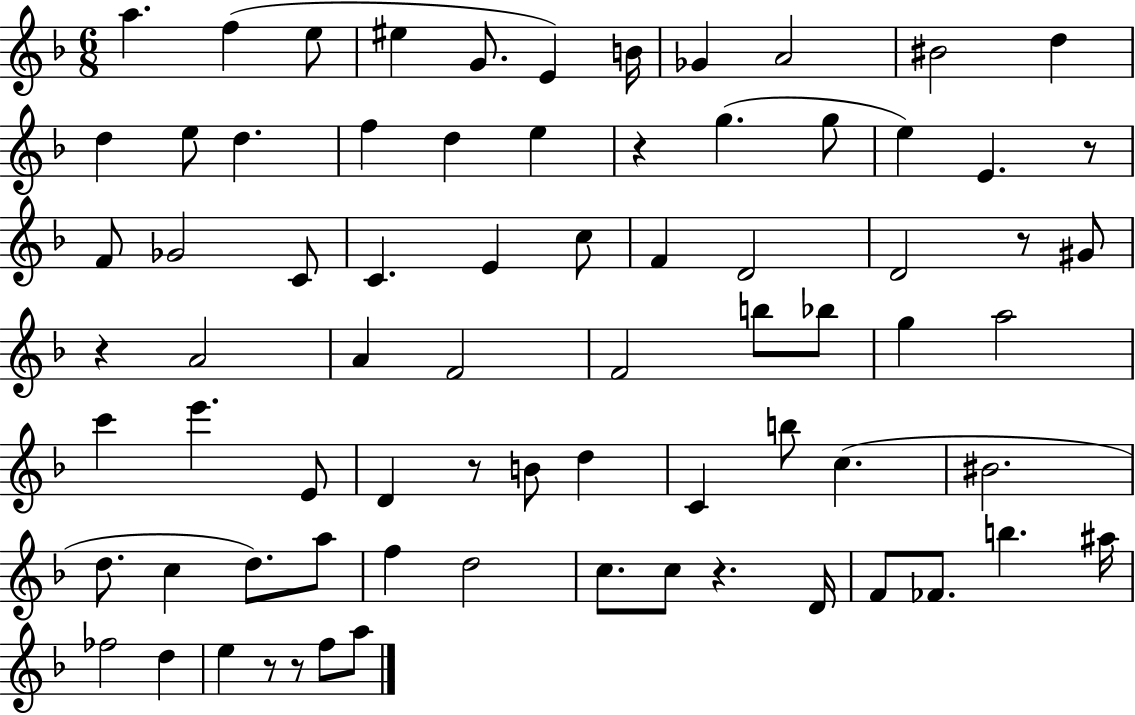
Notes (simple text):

A5/q. F5/q E5/e E#5/q G4/e. E4/q B4/s Gb4/q A4/h B#4/h D5/q D5/q E5/e D5/q. F5/q D5/q E5/q R/q G5/q. G5/e E5/q E4/q. R/e F4/e Gb4/h C4/e C4/q. E4/q C5/e F4/q D4/h D4/h R/e G#4/e R/q A4/h A4/q F4/h F4/h B5/e Bb5/e G5/q A5/h C6/q E6/q. E4/e D4/q R/e B4/e D5/q C4/q B5/e C5/q. B#4/h. D5/e. C5/q D5/e. A5/e F5/q D5/h C5/e. C5/e R/q. D4/s F4/e Fb4/e. B5/q. A#5/s Fb5/h D5/q E5/q R/e R/e F5/e A5/e